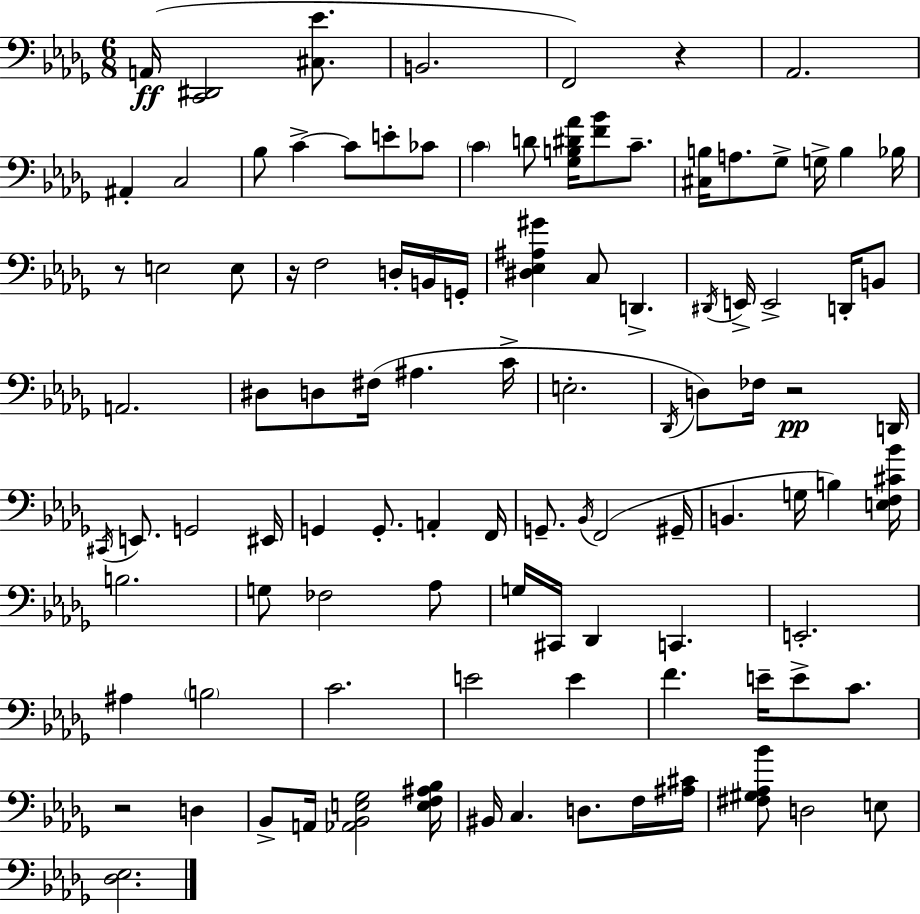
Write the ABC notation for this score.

X:1
T:
M:6/8
L:1/8
K:Bbm clef=bass
(!ff!=A,,/2 [C,,^D,,]4 [^C,E]3/2 | =B,,6 | F,,4) z2 | A,,6 |
.^A,,2 C,4 | B, !accent!C2- C .=E _C | C2 =D [G,=B,^DA]/2 [F_B] !tenuto!C3/2 | [^C,=B,]/2 =A,3/2 !accent!G, !accent!=G,/2 =B,2 _B,/2 |
z =E,4 =E, | z/2 F,4 .=D,/2 =B,,/2 .=G,,/2 | [^D,E,^A,^G]2 C, !accent!=D,,3 | {/^D,,/2} !accent!=E,,/2 !accent!=E,,4 .=D,,/2 =B,, |
=A,,6 | ^D, =D, (^F,/2 ^A,3 !accent!C/2 | .=E,6 | {/D,,/2} =D,) _F,/2 !pp!z4 =D,,/2 |
{/^C,,/2} =E,,3/2 =G,,4 ^E,,/2 | =G,,2 .=G,,3/2 .=A,,2 F,,/2 | !tenuto!=G,,3/2 {/B,,/2} (F,,4 !tenuto!^G,,/2 | =B,,3 =G,/2 =B,2) [=E,F,^C_B]/2 |
=B,6 | =G, _F,4 A, | =G,/2 ^C,,/2 D,,2 =C,,3 | .=E,,6 |
^A,2 =B,4 | C6 | =E4 =E2 | F3 !tenuto!=E/2 !accent!=E C3/2 |
z4 =D,2 | !accent!B,, =A,,/2 [_A,,B,,=E,G,]4 [=E,F,^A,B,]/2 | ^B,,/2 C,3 =D,3/2 F,/2 [^A,^C]/2 | [^F,^G,A,B] =D,4 =E, |
[D,E,]6 |]